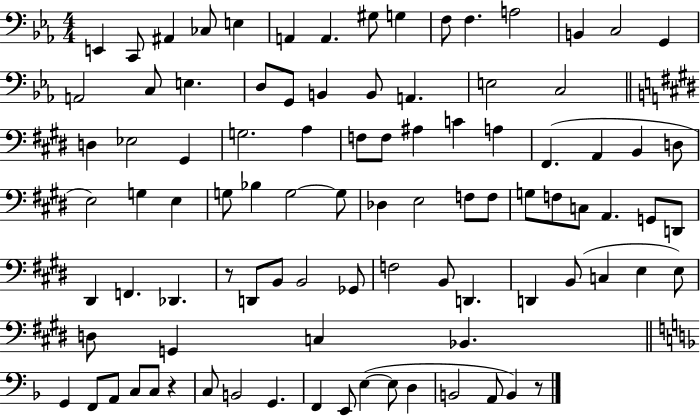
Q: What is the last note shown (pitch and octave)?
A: B2